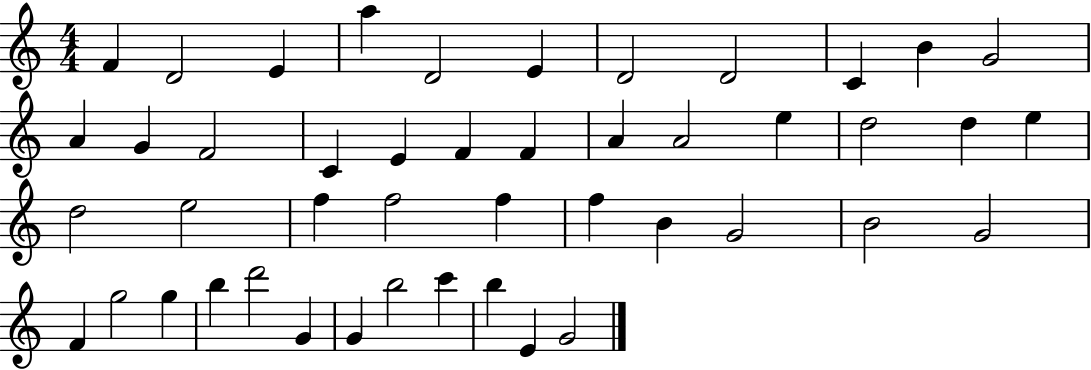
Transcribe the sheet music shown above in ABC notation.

X:1
T:
M:4/4
L:1/8
K:C
F2 D4 E2 | a2 D4 E2 | D4 D4 | C2 B2 G4 |
A2 G2 F4 | C2 E2 F2 F2 | A2 A4 e2 | d4 d2 e2 |
d4 e4 | f2 f4 f2 | f2 B2 G4 | B4 G4 |
F2 g4 g2 | b2 d'4 G2 | G2 b4 c'2 | b2 E2 G4 |]